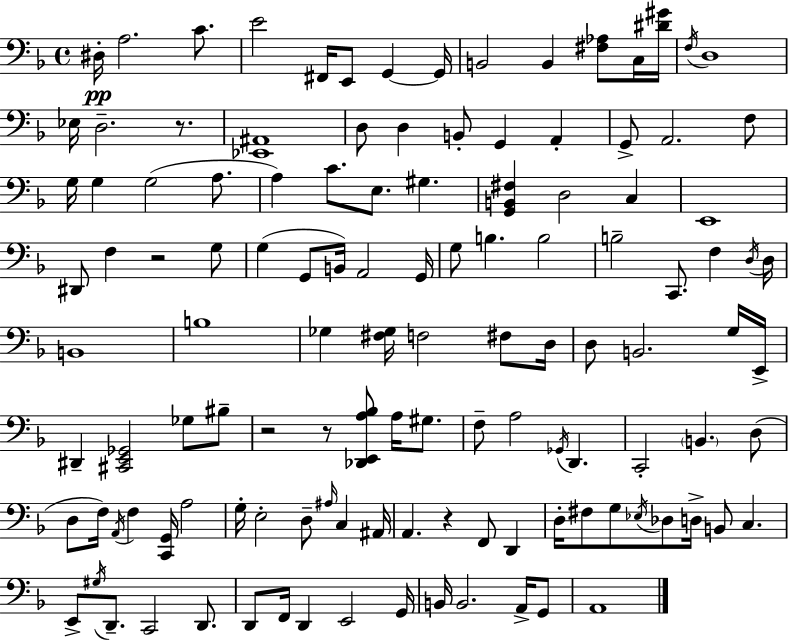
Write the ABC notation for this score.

X:1
T:
M:C
L:1/8
K:F clef=bass
!pp!.^D,/2 A,6 C3/2 | E4 ^F,,/2 E,, G,,2- G,,/2 | =B,,4 =B,,2 [^F,_A,] C,/2 [^D^G]/2 | {/F,/2} D,8 |
_E,/2 !tenuto!D,6 z3/2 | [_E,,^A,,]8 | D, D,2 .=B,, G,,2 .A,,2 | !accent!G,, A,,6 F, |
G,/2 G,2 (G,4 A,3/2 | A,2) C3/2 E,3/2 ^G,3 | [G,,=B,,^F,]2 D,4 C,2 | E,,8 |
^D,, F,2 z4 G, | (G,2 G,, =B,,/2) A,,4 G,,/2 | G, =B,3 =B,4 | !tenuto!=B,4 C,,3/2 F,2 {/D,/2} D,/2 |
=B,,8 | =B,8 | _G,2 [^F,_G,]/2 =F,4 ^F, D,/2 | D, =B,,6 G,/2 !accent!E,,/2 |
!tenuto!^D,,2 [^C,,E,,_G,,]4 _G, !tenuto!^B, | z4 z [_D,,E,,A,B,] A,/2 ^G,3/2 | !tenuto!F, A,4 {/_G,,/2} D,,3 | .C,,4 =B,,3 (D, |
D, F,/2) {/A,,/2} F,2 [C,,G,,]/2 A,4 | .G,/2 .E,4 !tenuto!D, {^A,/2} C,2 ^A,,/2 | A,,3 z2 F,, D,,2 | .D,/2 ^F, G, {/_E,/2} _D, !accent!=D,/2 =B,, C,3 |
!accent!E,, {/^G,/2} !tenuto!D,,3/2 C,,4 D,,3/2 | D,, F,,/2 D,,2 E,,4 G,,/2 | =B,,/2 =B,,6 !accent!A,,/2 G,, | A,,8 |]